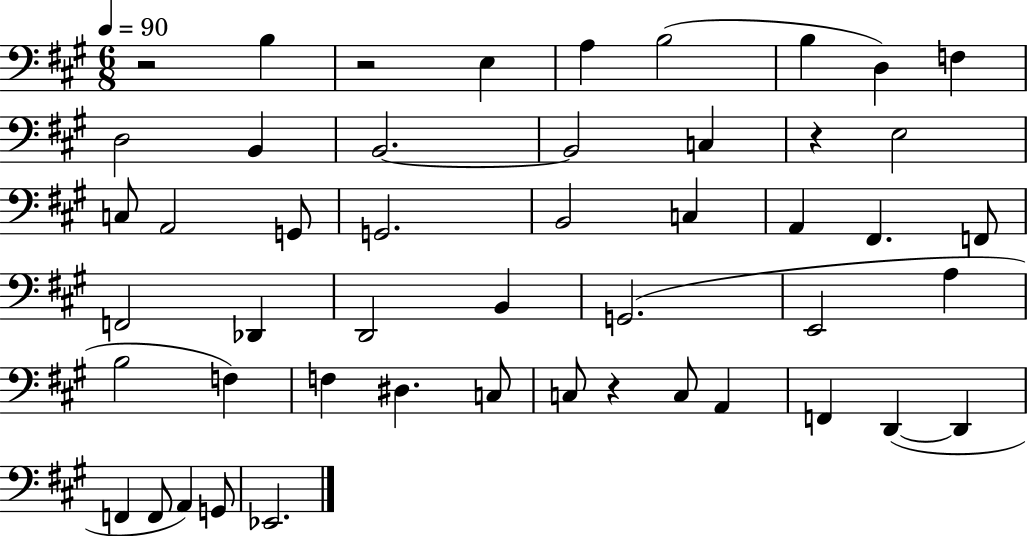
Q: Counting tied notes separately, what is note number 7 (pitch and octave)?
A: F3